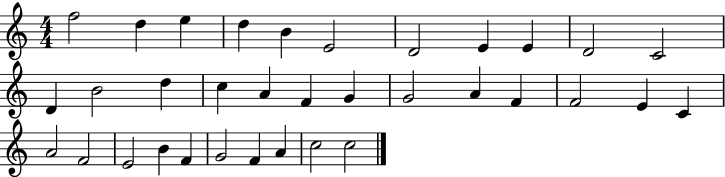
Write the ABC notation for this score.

X:1
T:
M:4/4
L:1/8
K:C
f4 d2 e2 | d2 B2 E4 | D4 E2 E2 | D4 C4 |
D2 B4 d2 | c2 A2 F2 G2 | G4 A2 F2 | F4 E2 C2 |
A4 F4 | E4 B2 F2 | G4 F2 A2 | c4 c4 |]